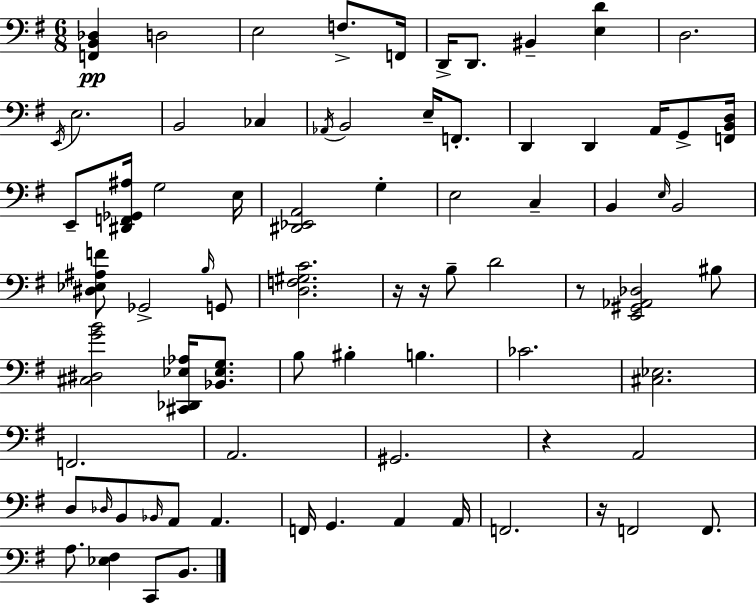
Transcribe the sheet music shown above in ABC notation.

X:1
T:
M:6/8
L:1/8
K:Em clef=bass
!pp![=F,,B,,_D,]2 =D,4 | E,4 !accent!=F,3/2 =F,,/2 | !accent!D,,/2 D,,3/2 !tenuto!^B,,2 [E,D]2 | D,6 |
{/E,,/2} E,6 | B,,4 _C,2 | {/_A,,/2} B,,4 !tenuto!E,/2 .=F,,3/2 | D,,2 D,,2 A,,/2 !accent!G,, [=F,,B,,D,]/2 |
!tenuto!E,, [^D,,=F,,_G,,^A,]/2 =G,4 E,/2 | [^D,,_E,,A,,]4 .G,2 | E,4 !tenuto!C,2 | B,,2 {E,/2} B,,4 |
[^D,_E,^A,=F] !accent!_G,,4 {B,/2} =G,, | [D,=F,^G,C]6 | z/2 z/2 !tenuto!B, D4 | z [E,,^G,,_A,,_D,]4 ^B, |
[^C,^D,GB]4 [^C,,_D,,_E,_A,]/2 [_B,,_E,G,]3/2 | B, .^B,2 =B,3 | _C6 | [^C,_E,]6 |
=F,,6 | A,,6 | ^G,,6 | z2 A,,4 |
D, {_D,/2} B,, {_B,,/2} A,, A,,3 | =F,,/2 G,,3 A,,2 A,,/2 | =F,,6 | z/2 =F,,4 =F,,3/2 |
A,3/2 [_E,F,]2 C,, B,,3/2 |]